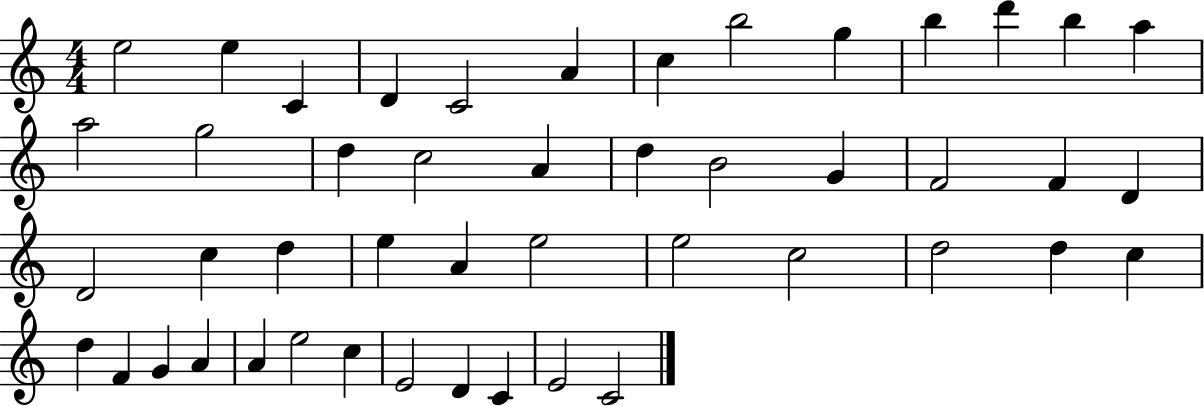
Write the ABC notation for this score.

X:1
T:
M:4/4
L:1/8
K:C
e4 e2 C2 | D2 C4 A2 | c2 b4 g2 | b2 d'2 b2 a2 |
a4 g4 | d2 c4 A2 | d2 B4 G2 | F4 F2 D2 |
D4 c2 d2 | e2 A2 e4 | e4 c4 | d4 d2 c2 |
d2 F2 G2 A2 | A2 e4 c2 | E4 D2 C2 | E4 C4 |]